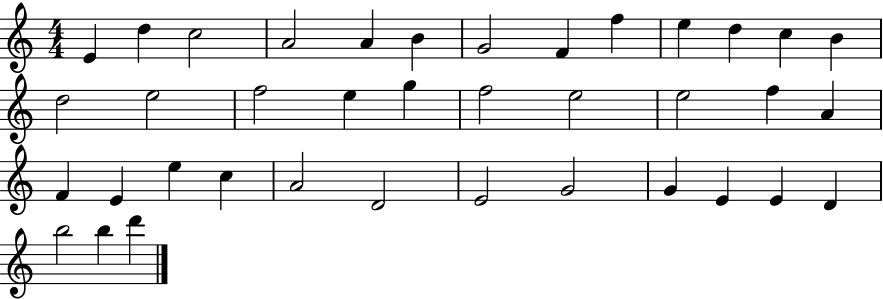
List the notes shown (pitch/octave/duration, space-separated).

E4/q D5/q C5/h A4/h A4/q B4/q G4/h F4/q F5/q E5/q D5/q C5/q B4/q D5/h E5/h F5/h E5/q G5/q F5/h E5/h E5/h F5/q A4/q F4/q E4/q E5/q C5/q A4/h D4/h E4/h G4/h G4/q E4/q E4/q D4/q B5/h B5/q D6/q